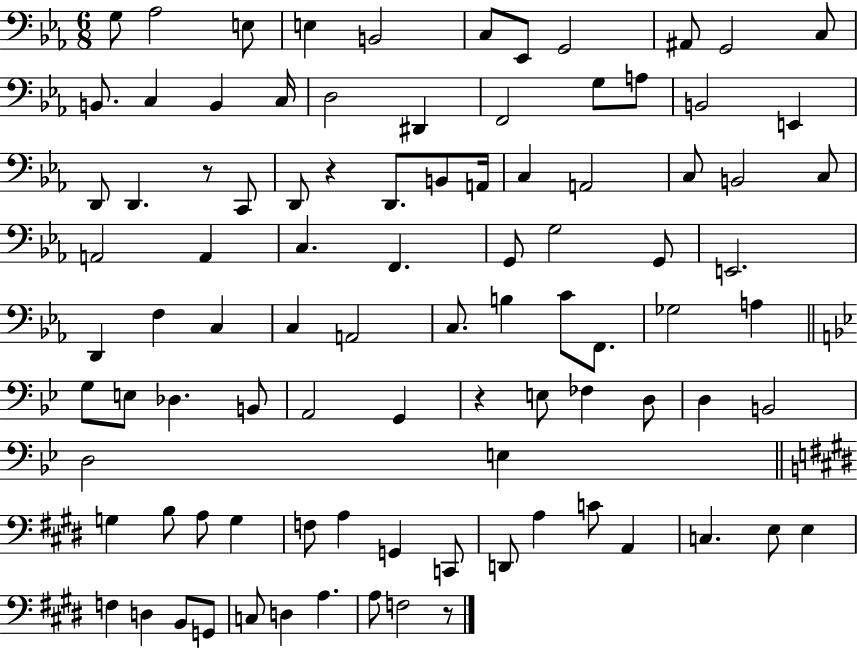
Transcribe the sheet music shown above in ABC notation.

X:1
T:
M:6/8
L:1/8
K:Eb clef=bass
G, A,4 =E, | =E,2 =B,,4 | C, E,, G,,4 | ^A,, G,,4 C, |
=B,,3/2 C,2 =B,,2 C,/2 | D,4 ^D,,2 | F,,4 G, =A, | =B,,4 =E,,2 |
D,, D,,3 z C,, | D,, z2 D,,3/2 =B,, =A,,/2 | C,2 =A,,4 | C, =B,,4 C, |
=A,,4 =A,,2 | C,3 F,,3 | G,, G,4 G,, | =E,,6 |
D,,2 F,2 C,2 | C,2 =A,,4 | C,3/2 =B,2 C F,,3/2 | _G,4 =A,2 ||
K:Bb clef=bass
G, =E, _D,3 =B,, | A,,4 G,,2 | z2 =E, _F,2 D, | D,2 =B,,4 |
D,4 =E,2 ||
K:E clef=bass
=G,2 B, A, =G,2 | =F, A,2 =G,,2 =C,, | =D,, A,2 =C A,,2 | =C,3 E, E,2 |
=F,2 =D,2 B,, =G,, | =C, =D,2 A,3 | A, =F,4 z |]